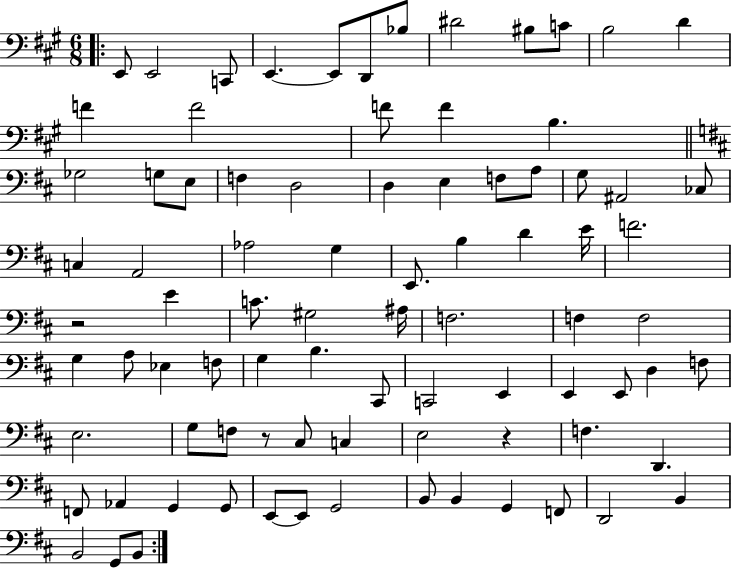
X:1
T:
M:6/8
L:1/8
K:A clef=bass
|: E,, E,,4 =C,, | E,,3- E,, D,, _B, | ^D4 ^B, =C | B,4 D2 |
=F2 =F4 | =F =F2 B,3 ||
K:Bm clef=bass
_G,4 =G, E, | =F,2 D,4 | D,2 E,2 =F, A, | G, ^A,,4 _C, |
=C,2 A,,4 | _A,4 G,2 | E,,3/2 B,2 D2 E/2 | =F6 |
z4 E2 | =C3/2 ^G,4 ^A,/2 | =F,6 | =F,2 =F,4 |
G,2 A, _E,2 =F, | G,2 B,3 C,, | =C,,4 E,,2 | E,,2 E,, D,2 =F, |
E,6 | G, =F, z C, =C,2 | E,4 z2 | =F,3 D,,3 |
=F,, _A,,2 G,,2 G,, | E,,- E,, G,,4 | B,, B,,2 G,,2 =F,, | D,,4 B,,2 |
B,,4 G,, B,, :|